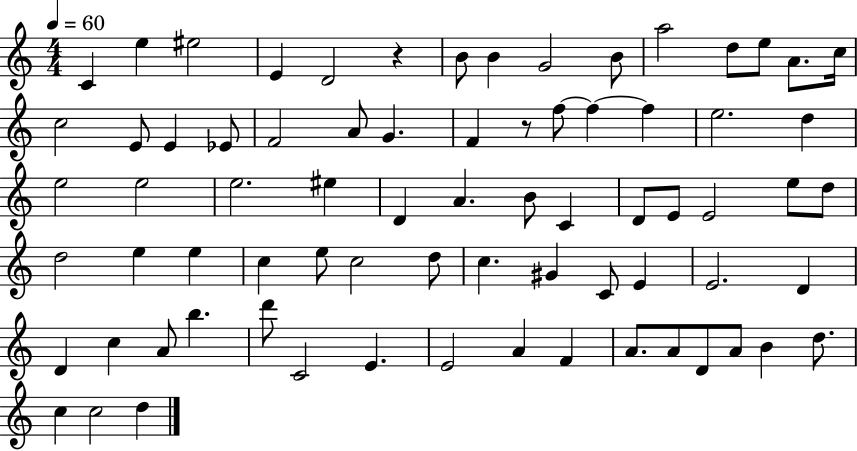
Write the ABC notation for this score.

X:1
T:
M:4/4
L:1/8
Q:1/4=60
K:C
C2 e2 ^e4 | E2 D4 z2 | B B2 G4 B | a4 d e A3/2 c/2 |
c4 E E2 _E | F4 A G3 | F2 z f- f2- f2 | e6 d2 |
e4 e4 | e6 ^e2 | D2 A3 B C2 | D E E4 e d |
d4 e2 e2 | c2 e c4 d | c3 ^G2 C E2 | E6 D2 |
D2 c2 A b3 | d' C4 E3 | E4 A2 F2 | A3/2 A D A B2 d3/2 |
c2 c4 d2 |]